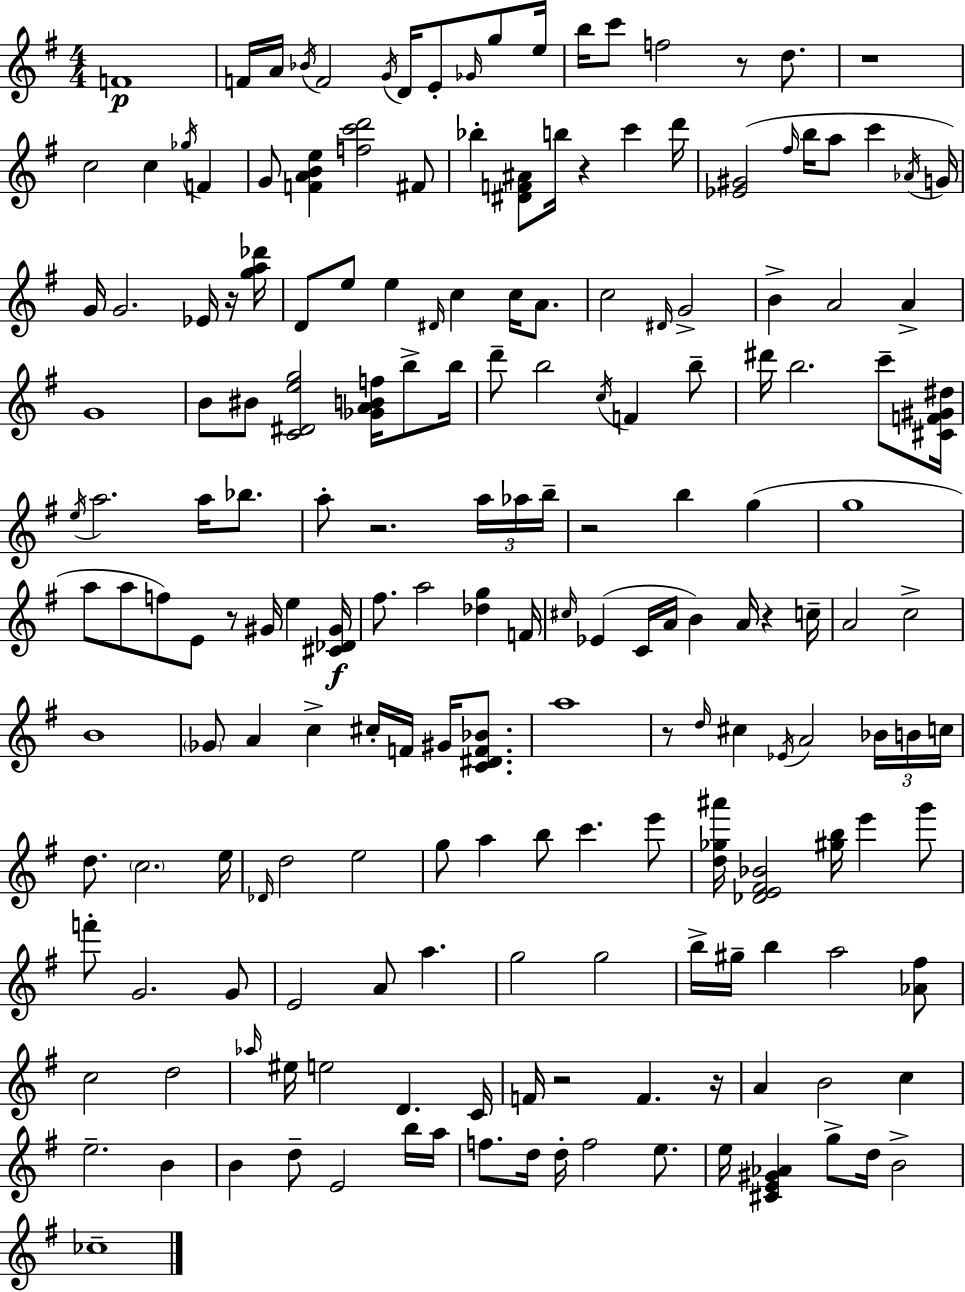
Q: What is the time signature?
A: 4/4